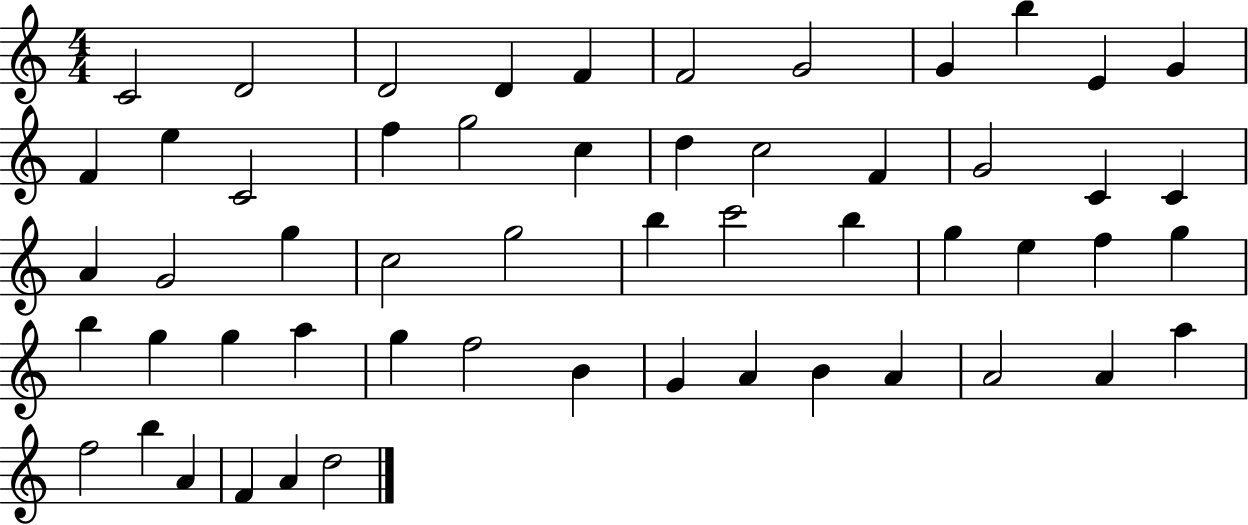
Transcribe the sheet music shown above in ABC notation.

X:1
T:
M:4/4
L:1/8
K:C
C4 D4 | D4 D2 F2 | F4 G4 | G2 b2 E2 G2 |
F2 e2 C4 | f2 g4 c2 | d2 c4 F2 | G4 C2 C2 |
A2 G4 g2 | c4 g4 | b2 c'4 b2 | g2 e2 f2 g2 |
b2 g2 g2 a2 | g2 f4 B2 | G2 A2 B2 A2 | A4 A2 a2 |
f4 b2 A2 | F2 A2 d4 |]